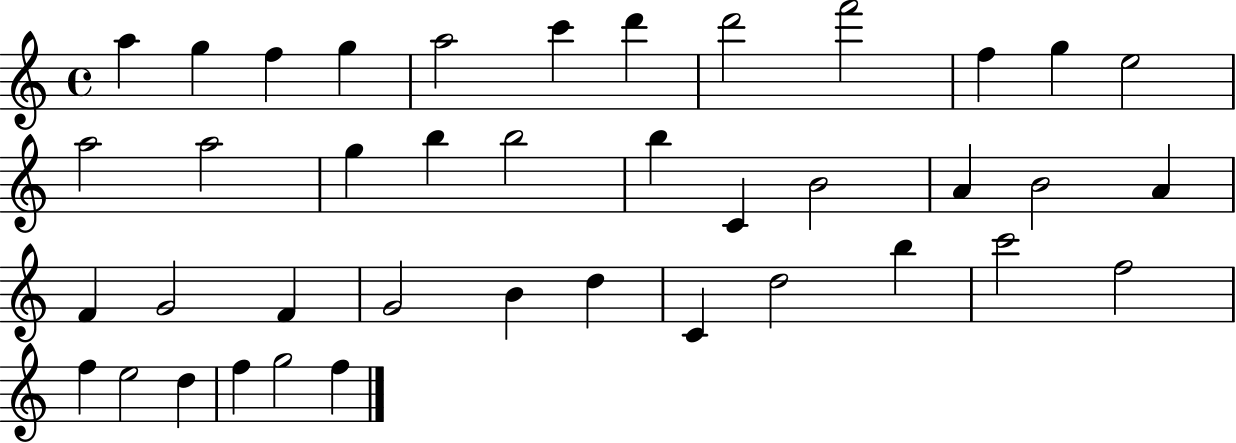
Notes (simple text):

A5/q G5/q F5/q G5/q A5/h C6/q D6/q D6/h F6/h F5/q G5/q E5/h A5/h A5/h G5/q B5/q B5/h B5/q C4/q B4/h A4/q B4/h A4/q F4/q G4/h F4/q G4/h B4/q D5/q C4/q D5/h B5/q C6/h F5/h F5/q E5/h D5/q F5/q G5/h F5/q